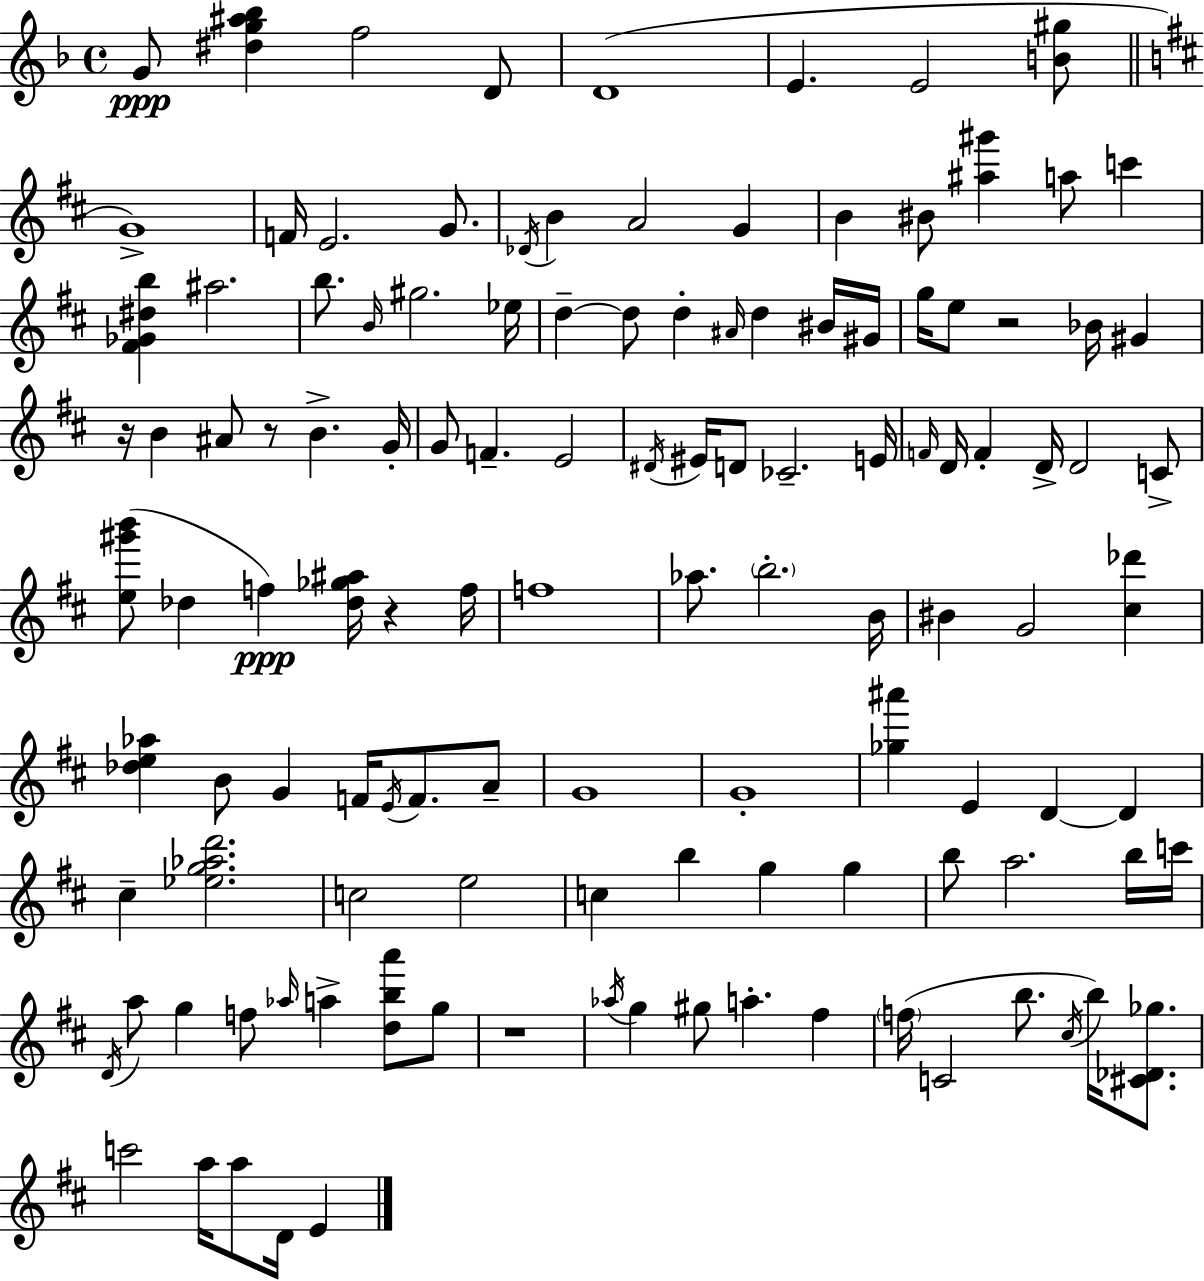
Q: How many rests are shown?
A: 5